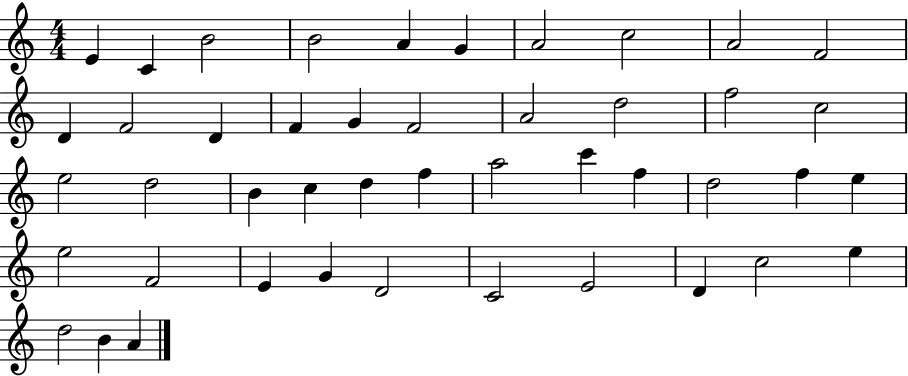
E4/q C4/q B4/h B4/h A4/q G4/q A4/h C5/h A4/h F4/h D4/q F4/h D4/q F4/q G4/q F4/h A4/h D5/h F5/h C5/h E5/h D5/h B4/q C5/q D5/q F5/q A5/h C6/q F5/q D5/h F5/q E5/q E5/h F4/h E4/q G4/q D4/h C4/h E4/h D4/q C5/h E5/q D5/h B4/q A4/q